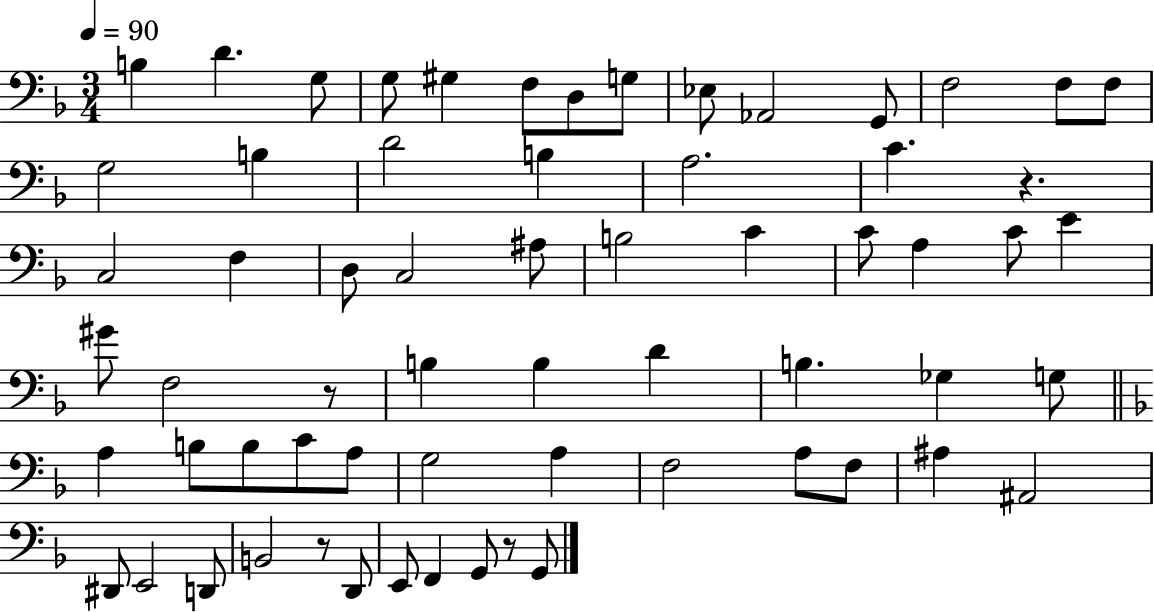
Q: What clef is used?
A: bass